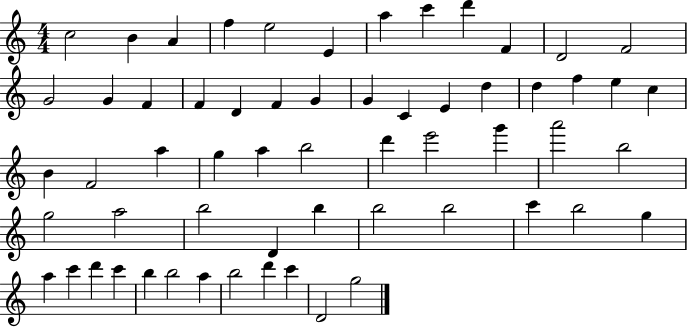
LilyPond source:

{
  \clef treble
  \numericTimeSignature
  \time 4/4
  \key c \major
  c''2 b'4 a'4 | f''4 e''2 e'4 | a''4 c'''4 d'''4 f'4 | d'2 f'2 | \break g'2 g'4 f'4 | f'4 d'4 f'4 g'4 | g'4 c'4 e'4 d''4 | d''4 f''4 e''4 c''4 | \break b'4 f'2 a''4 | g''4 a''4 b''2 | d'''4 e'''2 g'''4 | a'''2 b''2 | \break g''2 a''2 | b''2 d'4 b''4 | b''2 b''2 | c'''4 b''2 g''4 | \break a''4 c'''4 d'''4 c'''4 | b''4 b''2 a''4 | b''2 d'''4 c'''4 | d'2 g''2 | \break \bar "|."
}